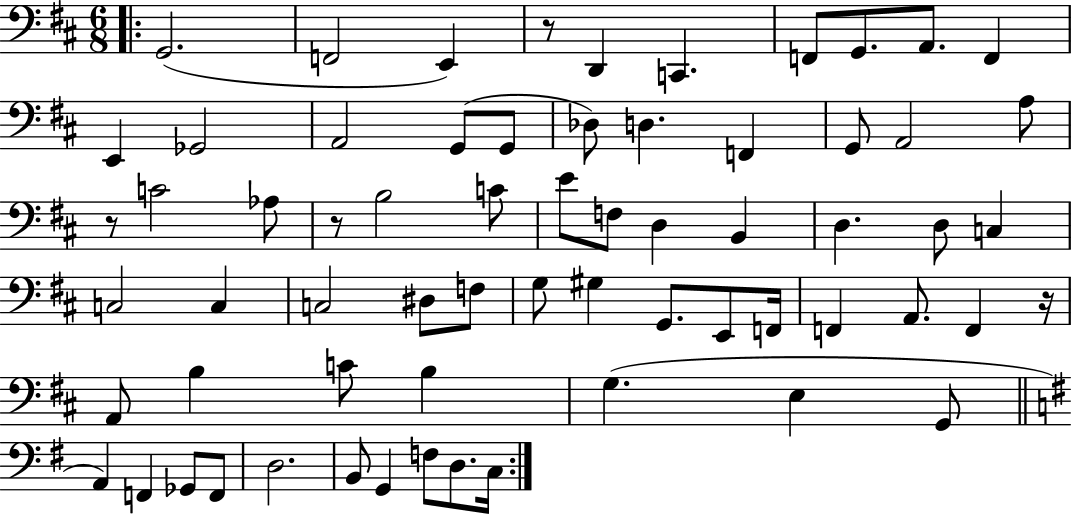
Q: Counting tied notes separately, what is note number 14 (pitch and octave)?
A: G2